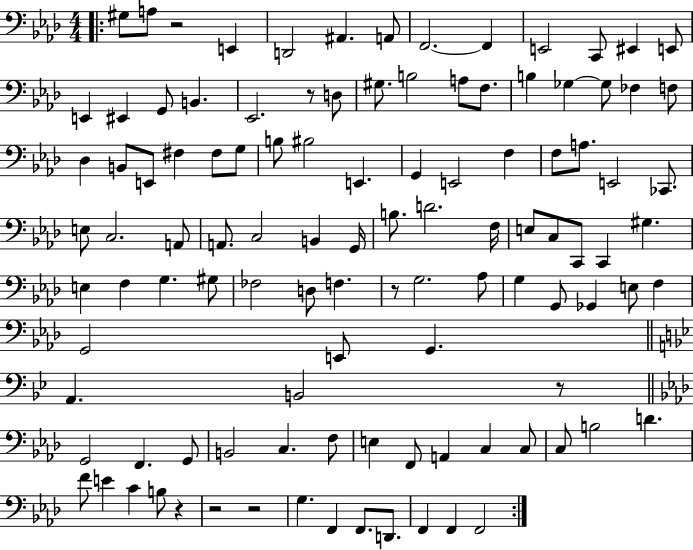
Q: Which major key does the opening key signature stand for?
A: Ab major